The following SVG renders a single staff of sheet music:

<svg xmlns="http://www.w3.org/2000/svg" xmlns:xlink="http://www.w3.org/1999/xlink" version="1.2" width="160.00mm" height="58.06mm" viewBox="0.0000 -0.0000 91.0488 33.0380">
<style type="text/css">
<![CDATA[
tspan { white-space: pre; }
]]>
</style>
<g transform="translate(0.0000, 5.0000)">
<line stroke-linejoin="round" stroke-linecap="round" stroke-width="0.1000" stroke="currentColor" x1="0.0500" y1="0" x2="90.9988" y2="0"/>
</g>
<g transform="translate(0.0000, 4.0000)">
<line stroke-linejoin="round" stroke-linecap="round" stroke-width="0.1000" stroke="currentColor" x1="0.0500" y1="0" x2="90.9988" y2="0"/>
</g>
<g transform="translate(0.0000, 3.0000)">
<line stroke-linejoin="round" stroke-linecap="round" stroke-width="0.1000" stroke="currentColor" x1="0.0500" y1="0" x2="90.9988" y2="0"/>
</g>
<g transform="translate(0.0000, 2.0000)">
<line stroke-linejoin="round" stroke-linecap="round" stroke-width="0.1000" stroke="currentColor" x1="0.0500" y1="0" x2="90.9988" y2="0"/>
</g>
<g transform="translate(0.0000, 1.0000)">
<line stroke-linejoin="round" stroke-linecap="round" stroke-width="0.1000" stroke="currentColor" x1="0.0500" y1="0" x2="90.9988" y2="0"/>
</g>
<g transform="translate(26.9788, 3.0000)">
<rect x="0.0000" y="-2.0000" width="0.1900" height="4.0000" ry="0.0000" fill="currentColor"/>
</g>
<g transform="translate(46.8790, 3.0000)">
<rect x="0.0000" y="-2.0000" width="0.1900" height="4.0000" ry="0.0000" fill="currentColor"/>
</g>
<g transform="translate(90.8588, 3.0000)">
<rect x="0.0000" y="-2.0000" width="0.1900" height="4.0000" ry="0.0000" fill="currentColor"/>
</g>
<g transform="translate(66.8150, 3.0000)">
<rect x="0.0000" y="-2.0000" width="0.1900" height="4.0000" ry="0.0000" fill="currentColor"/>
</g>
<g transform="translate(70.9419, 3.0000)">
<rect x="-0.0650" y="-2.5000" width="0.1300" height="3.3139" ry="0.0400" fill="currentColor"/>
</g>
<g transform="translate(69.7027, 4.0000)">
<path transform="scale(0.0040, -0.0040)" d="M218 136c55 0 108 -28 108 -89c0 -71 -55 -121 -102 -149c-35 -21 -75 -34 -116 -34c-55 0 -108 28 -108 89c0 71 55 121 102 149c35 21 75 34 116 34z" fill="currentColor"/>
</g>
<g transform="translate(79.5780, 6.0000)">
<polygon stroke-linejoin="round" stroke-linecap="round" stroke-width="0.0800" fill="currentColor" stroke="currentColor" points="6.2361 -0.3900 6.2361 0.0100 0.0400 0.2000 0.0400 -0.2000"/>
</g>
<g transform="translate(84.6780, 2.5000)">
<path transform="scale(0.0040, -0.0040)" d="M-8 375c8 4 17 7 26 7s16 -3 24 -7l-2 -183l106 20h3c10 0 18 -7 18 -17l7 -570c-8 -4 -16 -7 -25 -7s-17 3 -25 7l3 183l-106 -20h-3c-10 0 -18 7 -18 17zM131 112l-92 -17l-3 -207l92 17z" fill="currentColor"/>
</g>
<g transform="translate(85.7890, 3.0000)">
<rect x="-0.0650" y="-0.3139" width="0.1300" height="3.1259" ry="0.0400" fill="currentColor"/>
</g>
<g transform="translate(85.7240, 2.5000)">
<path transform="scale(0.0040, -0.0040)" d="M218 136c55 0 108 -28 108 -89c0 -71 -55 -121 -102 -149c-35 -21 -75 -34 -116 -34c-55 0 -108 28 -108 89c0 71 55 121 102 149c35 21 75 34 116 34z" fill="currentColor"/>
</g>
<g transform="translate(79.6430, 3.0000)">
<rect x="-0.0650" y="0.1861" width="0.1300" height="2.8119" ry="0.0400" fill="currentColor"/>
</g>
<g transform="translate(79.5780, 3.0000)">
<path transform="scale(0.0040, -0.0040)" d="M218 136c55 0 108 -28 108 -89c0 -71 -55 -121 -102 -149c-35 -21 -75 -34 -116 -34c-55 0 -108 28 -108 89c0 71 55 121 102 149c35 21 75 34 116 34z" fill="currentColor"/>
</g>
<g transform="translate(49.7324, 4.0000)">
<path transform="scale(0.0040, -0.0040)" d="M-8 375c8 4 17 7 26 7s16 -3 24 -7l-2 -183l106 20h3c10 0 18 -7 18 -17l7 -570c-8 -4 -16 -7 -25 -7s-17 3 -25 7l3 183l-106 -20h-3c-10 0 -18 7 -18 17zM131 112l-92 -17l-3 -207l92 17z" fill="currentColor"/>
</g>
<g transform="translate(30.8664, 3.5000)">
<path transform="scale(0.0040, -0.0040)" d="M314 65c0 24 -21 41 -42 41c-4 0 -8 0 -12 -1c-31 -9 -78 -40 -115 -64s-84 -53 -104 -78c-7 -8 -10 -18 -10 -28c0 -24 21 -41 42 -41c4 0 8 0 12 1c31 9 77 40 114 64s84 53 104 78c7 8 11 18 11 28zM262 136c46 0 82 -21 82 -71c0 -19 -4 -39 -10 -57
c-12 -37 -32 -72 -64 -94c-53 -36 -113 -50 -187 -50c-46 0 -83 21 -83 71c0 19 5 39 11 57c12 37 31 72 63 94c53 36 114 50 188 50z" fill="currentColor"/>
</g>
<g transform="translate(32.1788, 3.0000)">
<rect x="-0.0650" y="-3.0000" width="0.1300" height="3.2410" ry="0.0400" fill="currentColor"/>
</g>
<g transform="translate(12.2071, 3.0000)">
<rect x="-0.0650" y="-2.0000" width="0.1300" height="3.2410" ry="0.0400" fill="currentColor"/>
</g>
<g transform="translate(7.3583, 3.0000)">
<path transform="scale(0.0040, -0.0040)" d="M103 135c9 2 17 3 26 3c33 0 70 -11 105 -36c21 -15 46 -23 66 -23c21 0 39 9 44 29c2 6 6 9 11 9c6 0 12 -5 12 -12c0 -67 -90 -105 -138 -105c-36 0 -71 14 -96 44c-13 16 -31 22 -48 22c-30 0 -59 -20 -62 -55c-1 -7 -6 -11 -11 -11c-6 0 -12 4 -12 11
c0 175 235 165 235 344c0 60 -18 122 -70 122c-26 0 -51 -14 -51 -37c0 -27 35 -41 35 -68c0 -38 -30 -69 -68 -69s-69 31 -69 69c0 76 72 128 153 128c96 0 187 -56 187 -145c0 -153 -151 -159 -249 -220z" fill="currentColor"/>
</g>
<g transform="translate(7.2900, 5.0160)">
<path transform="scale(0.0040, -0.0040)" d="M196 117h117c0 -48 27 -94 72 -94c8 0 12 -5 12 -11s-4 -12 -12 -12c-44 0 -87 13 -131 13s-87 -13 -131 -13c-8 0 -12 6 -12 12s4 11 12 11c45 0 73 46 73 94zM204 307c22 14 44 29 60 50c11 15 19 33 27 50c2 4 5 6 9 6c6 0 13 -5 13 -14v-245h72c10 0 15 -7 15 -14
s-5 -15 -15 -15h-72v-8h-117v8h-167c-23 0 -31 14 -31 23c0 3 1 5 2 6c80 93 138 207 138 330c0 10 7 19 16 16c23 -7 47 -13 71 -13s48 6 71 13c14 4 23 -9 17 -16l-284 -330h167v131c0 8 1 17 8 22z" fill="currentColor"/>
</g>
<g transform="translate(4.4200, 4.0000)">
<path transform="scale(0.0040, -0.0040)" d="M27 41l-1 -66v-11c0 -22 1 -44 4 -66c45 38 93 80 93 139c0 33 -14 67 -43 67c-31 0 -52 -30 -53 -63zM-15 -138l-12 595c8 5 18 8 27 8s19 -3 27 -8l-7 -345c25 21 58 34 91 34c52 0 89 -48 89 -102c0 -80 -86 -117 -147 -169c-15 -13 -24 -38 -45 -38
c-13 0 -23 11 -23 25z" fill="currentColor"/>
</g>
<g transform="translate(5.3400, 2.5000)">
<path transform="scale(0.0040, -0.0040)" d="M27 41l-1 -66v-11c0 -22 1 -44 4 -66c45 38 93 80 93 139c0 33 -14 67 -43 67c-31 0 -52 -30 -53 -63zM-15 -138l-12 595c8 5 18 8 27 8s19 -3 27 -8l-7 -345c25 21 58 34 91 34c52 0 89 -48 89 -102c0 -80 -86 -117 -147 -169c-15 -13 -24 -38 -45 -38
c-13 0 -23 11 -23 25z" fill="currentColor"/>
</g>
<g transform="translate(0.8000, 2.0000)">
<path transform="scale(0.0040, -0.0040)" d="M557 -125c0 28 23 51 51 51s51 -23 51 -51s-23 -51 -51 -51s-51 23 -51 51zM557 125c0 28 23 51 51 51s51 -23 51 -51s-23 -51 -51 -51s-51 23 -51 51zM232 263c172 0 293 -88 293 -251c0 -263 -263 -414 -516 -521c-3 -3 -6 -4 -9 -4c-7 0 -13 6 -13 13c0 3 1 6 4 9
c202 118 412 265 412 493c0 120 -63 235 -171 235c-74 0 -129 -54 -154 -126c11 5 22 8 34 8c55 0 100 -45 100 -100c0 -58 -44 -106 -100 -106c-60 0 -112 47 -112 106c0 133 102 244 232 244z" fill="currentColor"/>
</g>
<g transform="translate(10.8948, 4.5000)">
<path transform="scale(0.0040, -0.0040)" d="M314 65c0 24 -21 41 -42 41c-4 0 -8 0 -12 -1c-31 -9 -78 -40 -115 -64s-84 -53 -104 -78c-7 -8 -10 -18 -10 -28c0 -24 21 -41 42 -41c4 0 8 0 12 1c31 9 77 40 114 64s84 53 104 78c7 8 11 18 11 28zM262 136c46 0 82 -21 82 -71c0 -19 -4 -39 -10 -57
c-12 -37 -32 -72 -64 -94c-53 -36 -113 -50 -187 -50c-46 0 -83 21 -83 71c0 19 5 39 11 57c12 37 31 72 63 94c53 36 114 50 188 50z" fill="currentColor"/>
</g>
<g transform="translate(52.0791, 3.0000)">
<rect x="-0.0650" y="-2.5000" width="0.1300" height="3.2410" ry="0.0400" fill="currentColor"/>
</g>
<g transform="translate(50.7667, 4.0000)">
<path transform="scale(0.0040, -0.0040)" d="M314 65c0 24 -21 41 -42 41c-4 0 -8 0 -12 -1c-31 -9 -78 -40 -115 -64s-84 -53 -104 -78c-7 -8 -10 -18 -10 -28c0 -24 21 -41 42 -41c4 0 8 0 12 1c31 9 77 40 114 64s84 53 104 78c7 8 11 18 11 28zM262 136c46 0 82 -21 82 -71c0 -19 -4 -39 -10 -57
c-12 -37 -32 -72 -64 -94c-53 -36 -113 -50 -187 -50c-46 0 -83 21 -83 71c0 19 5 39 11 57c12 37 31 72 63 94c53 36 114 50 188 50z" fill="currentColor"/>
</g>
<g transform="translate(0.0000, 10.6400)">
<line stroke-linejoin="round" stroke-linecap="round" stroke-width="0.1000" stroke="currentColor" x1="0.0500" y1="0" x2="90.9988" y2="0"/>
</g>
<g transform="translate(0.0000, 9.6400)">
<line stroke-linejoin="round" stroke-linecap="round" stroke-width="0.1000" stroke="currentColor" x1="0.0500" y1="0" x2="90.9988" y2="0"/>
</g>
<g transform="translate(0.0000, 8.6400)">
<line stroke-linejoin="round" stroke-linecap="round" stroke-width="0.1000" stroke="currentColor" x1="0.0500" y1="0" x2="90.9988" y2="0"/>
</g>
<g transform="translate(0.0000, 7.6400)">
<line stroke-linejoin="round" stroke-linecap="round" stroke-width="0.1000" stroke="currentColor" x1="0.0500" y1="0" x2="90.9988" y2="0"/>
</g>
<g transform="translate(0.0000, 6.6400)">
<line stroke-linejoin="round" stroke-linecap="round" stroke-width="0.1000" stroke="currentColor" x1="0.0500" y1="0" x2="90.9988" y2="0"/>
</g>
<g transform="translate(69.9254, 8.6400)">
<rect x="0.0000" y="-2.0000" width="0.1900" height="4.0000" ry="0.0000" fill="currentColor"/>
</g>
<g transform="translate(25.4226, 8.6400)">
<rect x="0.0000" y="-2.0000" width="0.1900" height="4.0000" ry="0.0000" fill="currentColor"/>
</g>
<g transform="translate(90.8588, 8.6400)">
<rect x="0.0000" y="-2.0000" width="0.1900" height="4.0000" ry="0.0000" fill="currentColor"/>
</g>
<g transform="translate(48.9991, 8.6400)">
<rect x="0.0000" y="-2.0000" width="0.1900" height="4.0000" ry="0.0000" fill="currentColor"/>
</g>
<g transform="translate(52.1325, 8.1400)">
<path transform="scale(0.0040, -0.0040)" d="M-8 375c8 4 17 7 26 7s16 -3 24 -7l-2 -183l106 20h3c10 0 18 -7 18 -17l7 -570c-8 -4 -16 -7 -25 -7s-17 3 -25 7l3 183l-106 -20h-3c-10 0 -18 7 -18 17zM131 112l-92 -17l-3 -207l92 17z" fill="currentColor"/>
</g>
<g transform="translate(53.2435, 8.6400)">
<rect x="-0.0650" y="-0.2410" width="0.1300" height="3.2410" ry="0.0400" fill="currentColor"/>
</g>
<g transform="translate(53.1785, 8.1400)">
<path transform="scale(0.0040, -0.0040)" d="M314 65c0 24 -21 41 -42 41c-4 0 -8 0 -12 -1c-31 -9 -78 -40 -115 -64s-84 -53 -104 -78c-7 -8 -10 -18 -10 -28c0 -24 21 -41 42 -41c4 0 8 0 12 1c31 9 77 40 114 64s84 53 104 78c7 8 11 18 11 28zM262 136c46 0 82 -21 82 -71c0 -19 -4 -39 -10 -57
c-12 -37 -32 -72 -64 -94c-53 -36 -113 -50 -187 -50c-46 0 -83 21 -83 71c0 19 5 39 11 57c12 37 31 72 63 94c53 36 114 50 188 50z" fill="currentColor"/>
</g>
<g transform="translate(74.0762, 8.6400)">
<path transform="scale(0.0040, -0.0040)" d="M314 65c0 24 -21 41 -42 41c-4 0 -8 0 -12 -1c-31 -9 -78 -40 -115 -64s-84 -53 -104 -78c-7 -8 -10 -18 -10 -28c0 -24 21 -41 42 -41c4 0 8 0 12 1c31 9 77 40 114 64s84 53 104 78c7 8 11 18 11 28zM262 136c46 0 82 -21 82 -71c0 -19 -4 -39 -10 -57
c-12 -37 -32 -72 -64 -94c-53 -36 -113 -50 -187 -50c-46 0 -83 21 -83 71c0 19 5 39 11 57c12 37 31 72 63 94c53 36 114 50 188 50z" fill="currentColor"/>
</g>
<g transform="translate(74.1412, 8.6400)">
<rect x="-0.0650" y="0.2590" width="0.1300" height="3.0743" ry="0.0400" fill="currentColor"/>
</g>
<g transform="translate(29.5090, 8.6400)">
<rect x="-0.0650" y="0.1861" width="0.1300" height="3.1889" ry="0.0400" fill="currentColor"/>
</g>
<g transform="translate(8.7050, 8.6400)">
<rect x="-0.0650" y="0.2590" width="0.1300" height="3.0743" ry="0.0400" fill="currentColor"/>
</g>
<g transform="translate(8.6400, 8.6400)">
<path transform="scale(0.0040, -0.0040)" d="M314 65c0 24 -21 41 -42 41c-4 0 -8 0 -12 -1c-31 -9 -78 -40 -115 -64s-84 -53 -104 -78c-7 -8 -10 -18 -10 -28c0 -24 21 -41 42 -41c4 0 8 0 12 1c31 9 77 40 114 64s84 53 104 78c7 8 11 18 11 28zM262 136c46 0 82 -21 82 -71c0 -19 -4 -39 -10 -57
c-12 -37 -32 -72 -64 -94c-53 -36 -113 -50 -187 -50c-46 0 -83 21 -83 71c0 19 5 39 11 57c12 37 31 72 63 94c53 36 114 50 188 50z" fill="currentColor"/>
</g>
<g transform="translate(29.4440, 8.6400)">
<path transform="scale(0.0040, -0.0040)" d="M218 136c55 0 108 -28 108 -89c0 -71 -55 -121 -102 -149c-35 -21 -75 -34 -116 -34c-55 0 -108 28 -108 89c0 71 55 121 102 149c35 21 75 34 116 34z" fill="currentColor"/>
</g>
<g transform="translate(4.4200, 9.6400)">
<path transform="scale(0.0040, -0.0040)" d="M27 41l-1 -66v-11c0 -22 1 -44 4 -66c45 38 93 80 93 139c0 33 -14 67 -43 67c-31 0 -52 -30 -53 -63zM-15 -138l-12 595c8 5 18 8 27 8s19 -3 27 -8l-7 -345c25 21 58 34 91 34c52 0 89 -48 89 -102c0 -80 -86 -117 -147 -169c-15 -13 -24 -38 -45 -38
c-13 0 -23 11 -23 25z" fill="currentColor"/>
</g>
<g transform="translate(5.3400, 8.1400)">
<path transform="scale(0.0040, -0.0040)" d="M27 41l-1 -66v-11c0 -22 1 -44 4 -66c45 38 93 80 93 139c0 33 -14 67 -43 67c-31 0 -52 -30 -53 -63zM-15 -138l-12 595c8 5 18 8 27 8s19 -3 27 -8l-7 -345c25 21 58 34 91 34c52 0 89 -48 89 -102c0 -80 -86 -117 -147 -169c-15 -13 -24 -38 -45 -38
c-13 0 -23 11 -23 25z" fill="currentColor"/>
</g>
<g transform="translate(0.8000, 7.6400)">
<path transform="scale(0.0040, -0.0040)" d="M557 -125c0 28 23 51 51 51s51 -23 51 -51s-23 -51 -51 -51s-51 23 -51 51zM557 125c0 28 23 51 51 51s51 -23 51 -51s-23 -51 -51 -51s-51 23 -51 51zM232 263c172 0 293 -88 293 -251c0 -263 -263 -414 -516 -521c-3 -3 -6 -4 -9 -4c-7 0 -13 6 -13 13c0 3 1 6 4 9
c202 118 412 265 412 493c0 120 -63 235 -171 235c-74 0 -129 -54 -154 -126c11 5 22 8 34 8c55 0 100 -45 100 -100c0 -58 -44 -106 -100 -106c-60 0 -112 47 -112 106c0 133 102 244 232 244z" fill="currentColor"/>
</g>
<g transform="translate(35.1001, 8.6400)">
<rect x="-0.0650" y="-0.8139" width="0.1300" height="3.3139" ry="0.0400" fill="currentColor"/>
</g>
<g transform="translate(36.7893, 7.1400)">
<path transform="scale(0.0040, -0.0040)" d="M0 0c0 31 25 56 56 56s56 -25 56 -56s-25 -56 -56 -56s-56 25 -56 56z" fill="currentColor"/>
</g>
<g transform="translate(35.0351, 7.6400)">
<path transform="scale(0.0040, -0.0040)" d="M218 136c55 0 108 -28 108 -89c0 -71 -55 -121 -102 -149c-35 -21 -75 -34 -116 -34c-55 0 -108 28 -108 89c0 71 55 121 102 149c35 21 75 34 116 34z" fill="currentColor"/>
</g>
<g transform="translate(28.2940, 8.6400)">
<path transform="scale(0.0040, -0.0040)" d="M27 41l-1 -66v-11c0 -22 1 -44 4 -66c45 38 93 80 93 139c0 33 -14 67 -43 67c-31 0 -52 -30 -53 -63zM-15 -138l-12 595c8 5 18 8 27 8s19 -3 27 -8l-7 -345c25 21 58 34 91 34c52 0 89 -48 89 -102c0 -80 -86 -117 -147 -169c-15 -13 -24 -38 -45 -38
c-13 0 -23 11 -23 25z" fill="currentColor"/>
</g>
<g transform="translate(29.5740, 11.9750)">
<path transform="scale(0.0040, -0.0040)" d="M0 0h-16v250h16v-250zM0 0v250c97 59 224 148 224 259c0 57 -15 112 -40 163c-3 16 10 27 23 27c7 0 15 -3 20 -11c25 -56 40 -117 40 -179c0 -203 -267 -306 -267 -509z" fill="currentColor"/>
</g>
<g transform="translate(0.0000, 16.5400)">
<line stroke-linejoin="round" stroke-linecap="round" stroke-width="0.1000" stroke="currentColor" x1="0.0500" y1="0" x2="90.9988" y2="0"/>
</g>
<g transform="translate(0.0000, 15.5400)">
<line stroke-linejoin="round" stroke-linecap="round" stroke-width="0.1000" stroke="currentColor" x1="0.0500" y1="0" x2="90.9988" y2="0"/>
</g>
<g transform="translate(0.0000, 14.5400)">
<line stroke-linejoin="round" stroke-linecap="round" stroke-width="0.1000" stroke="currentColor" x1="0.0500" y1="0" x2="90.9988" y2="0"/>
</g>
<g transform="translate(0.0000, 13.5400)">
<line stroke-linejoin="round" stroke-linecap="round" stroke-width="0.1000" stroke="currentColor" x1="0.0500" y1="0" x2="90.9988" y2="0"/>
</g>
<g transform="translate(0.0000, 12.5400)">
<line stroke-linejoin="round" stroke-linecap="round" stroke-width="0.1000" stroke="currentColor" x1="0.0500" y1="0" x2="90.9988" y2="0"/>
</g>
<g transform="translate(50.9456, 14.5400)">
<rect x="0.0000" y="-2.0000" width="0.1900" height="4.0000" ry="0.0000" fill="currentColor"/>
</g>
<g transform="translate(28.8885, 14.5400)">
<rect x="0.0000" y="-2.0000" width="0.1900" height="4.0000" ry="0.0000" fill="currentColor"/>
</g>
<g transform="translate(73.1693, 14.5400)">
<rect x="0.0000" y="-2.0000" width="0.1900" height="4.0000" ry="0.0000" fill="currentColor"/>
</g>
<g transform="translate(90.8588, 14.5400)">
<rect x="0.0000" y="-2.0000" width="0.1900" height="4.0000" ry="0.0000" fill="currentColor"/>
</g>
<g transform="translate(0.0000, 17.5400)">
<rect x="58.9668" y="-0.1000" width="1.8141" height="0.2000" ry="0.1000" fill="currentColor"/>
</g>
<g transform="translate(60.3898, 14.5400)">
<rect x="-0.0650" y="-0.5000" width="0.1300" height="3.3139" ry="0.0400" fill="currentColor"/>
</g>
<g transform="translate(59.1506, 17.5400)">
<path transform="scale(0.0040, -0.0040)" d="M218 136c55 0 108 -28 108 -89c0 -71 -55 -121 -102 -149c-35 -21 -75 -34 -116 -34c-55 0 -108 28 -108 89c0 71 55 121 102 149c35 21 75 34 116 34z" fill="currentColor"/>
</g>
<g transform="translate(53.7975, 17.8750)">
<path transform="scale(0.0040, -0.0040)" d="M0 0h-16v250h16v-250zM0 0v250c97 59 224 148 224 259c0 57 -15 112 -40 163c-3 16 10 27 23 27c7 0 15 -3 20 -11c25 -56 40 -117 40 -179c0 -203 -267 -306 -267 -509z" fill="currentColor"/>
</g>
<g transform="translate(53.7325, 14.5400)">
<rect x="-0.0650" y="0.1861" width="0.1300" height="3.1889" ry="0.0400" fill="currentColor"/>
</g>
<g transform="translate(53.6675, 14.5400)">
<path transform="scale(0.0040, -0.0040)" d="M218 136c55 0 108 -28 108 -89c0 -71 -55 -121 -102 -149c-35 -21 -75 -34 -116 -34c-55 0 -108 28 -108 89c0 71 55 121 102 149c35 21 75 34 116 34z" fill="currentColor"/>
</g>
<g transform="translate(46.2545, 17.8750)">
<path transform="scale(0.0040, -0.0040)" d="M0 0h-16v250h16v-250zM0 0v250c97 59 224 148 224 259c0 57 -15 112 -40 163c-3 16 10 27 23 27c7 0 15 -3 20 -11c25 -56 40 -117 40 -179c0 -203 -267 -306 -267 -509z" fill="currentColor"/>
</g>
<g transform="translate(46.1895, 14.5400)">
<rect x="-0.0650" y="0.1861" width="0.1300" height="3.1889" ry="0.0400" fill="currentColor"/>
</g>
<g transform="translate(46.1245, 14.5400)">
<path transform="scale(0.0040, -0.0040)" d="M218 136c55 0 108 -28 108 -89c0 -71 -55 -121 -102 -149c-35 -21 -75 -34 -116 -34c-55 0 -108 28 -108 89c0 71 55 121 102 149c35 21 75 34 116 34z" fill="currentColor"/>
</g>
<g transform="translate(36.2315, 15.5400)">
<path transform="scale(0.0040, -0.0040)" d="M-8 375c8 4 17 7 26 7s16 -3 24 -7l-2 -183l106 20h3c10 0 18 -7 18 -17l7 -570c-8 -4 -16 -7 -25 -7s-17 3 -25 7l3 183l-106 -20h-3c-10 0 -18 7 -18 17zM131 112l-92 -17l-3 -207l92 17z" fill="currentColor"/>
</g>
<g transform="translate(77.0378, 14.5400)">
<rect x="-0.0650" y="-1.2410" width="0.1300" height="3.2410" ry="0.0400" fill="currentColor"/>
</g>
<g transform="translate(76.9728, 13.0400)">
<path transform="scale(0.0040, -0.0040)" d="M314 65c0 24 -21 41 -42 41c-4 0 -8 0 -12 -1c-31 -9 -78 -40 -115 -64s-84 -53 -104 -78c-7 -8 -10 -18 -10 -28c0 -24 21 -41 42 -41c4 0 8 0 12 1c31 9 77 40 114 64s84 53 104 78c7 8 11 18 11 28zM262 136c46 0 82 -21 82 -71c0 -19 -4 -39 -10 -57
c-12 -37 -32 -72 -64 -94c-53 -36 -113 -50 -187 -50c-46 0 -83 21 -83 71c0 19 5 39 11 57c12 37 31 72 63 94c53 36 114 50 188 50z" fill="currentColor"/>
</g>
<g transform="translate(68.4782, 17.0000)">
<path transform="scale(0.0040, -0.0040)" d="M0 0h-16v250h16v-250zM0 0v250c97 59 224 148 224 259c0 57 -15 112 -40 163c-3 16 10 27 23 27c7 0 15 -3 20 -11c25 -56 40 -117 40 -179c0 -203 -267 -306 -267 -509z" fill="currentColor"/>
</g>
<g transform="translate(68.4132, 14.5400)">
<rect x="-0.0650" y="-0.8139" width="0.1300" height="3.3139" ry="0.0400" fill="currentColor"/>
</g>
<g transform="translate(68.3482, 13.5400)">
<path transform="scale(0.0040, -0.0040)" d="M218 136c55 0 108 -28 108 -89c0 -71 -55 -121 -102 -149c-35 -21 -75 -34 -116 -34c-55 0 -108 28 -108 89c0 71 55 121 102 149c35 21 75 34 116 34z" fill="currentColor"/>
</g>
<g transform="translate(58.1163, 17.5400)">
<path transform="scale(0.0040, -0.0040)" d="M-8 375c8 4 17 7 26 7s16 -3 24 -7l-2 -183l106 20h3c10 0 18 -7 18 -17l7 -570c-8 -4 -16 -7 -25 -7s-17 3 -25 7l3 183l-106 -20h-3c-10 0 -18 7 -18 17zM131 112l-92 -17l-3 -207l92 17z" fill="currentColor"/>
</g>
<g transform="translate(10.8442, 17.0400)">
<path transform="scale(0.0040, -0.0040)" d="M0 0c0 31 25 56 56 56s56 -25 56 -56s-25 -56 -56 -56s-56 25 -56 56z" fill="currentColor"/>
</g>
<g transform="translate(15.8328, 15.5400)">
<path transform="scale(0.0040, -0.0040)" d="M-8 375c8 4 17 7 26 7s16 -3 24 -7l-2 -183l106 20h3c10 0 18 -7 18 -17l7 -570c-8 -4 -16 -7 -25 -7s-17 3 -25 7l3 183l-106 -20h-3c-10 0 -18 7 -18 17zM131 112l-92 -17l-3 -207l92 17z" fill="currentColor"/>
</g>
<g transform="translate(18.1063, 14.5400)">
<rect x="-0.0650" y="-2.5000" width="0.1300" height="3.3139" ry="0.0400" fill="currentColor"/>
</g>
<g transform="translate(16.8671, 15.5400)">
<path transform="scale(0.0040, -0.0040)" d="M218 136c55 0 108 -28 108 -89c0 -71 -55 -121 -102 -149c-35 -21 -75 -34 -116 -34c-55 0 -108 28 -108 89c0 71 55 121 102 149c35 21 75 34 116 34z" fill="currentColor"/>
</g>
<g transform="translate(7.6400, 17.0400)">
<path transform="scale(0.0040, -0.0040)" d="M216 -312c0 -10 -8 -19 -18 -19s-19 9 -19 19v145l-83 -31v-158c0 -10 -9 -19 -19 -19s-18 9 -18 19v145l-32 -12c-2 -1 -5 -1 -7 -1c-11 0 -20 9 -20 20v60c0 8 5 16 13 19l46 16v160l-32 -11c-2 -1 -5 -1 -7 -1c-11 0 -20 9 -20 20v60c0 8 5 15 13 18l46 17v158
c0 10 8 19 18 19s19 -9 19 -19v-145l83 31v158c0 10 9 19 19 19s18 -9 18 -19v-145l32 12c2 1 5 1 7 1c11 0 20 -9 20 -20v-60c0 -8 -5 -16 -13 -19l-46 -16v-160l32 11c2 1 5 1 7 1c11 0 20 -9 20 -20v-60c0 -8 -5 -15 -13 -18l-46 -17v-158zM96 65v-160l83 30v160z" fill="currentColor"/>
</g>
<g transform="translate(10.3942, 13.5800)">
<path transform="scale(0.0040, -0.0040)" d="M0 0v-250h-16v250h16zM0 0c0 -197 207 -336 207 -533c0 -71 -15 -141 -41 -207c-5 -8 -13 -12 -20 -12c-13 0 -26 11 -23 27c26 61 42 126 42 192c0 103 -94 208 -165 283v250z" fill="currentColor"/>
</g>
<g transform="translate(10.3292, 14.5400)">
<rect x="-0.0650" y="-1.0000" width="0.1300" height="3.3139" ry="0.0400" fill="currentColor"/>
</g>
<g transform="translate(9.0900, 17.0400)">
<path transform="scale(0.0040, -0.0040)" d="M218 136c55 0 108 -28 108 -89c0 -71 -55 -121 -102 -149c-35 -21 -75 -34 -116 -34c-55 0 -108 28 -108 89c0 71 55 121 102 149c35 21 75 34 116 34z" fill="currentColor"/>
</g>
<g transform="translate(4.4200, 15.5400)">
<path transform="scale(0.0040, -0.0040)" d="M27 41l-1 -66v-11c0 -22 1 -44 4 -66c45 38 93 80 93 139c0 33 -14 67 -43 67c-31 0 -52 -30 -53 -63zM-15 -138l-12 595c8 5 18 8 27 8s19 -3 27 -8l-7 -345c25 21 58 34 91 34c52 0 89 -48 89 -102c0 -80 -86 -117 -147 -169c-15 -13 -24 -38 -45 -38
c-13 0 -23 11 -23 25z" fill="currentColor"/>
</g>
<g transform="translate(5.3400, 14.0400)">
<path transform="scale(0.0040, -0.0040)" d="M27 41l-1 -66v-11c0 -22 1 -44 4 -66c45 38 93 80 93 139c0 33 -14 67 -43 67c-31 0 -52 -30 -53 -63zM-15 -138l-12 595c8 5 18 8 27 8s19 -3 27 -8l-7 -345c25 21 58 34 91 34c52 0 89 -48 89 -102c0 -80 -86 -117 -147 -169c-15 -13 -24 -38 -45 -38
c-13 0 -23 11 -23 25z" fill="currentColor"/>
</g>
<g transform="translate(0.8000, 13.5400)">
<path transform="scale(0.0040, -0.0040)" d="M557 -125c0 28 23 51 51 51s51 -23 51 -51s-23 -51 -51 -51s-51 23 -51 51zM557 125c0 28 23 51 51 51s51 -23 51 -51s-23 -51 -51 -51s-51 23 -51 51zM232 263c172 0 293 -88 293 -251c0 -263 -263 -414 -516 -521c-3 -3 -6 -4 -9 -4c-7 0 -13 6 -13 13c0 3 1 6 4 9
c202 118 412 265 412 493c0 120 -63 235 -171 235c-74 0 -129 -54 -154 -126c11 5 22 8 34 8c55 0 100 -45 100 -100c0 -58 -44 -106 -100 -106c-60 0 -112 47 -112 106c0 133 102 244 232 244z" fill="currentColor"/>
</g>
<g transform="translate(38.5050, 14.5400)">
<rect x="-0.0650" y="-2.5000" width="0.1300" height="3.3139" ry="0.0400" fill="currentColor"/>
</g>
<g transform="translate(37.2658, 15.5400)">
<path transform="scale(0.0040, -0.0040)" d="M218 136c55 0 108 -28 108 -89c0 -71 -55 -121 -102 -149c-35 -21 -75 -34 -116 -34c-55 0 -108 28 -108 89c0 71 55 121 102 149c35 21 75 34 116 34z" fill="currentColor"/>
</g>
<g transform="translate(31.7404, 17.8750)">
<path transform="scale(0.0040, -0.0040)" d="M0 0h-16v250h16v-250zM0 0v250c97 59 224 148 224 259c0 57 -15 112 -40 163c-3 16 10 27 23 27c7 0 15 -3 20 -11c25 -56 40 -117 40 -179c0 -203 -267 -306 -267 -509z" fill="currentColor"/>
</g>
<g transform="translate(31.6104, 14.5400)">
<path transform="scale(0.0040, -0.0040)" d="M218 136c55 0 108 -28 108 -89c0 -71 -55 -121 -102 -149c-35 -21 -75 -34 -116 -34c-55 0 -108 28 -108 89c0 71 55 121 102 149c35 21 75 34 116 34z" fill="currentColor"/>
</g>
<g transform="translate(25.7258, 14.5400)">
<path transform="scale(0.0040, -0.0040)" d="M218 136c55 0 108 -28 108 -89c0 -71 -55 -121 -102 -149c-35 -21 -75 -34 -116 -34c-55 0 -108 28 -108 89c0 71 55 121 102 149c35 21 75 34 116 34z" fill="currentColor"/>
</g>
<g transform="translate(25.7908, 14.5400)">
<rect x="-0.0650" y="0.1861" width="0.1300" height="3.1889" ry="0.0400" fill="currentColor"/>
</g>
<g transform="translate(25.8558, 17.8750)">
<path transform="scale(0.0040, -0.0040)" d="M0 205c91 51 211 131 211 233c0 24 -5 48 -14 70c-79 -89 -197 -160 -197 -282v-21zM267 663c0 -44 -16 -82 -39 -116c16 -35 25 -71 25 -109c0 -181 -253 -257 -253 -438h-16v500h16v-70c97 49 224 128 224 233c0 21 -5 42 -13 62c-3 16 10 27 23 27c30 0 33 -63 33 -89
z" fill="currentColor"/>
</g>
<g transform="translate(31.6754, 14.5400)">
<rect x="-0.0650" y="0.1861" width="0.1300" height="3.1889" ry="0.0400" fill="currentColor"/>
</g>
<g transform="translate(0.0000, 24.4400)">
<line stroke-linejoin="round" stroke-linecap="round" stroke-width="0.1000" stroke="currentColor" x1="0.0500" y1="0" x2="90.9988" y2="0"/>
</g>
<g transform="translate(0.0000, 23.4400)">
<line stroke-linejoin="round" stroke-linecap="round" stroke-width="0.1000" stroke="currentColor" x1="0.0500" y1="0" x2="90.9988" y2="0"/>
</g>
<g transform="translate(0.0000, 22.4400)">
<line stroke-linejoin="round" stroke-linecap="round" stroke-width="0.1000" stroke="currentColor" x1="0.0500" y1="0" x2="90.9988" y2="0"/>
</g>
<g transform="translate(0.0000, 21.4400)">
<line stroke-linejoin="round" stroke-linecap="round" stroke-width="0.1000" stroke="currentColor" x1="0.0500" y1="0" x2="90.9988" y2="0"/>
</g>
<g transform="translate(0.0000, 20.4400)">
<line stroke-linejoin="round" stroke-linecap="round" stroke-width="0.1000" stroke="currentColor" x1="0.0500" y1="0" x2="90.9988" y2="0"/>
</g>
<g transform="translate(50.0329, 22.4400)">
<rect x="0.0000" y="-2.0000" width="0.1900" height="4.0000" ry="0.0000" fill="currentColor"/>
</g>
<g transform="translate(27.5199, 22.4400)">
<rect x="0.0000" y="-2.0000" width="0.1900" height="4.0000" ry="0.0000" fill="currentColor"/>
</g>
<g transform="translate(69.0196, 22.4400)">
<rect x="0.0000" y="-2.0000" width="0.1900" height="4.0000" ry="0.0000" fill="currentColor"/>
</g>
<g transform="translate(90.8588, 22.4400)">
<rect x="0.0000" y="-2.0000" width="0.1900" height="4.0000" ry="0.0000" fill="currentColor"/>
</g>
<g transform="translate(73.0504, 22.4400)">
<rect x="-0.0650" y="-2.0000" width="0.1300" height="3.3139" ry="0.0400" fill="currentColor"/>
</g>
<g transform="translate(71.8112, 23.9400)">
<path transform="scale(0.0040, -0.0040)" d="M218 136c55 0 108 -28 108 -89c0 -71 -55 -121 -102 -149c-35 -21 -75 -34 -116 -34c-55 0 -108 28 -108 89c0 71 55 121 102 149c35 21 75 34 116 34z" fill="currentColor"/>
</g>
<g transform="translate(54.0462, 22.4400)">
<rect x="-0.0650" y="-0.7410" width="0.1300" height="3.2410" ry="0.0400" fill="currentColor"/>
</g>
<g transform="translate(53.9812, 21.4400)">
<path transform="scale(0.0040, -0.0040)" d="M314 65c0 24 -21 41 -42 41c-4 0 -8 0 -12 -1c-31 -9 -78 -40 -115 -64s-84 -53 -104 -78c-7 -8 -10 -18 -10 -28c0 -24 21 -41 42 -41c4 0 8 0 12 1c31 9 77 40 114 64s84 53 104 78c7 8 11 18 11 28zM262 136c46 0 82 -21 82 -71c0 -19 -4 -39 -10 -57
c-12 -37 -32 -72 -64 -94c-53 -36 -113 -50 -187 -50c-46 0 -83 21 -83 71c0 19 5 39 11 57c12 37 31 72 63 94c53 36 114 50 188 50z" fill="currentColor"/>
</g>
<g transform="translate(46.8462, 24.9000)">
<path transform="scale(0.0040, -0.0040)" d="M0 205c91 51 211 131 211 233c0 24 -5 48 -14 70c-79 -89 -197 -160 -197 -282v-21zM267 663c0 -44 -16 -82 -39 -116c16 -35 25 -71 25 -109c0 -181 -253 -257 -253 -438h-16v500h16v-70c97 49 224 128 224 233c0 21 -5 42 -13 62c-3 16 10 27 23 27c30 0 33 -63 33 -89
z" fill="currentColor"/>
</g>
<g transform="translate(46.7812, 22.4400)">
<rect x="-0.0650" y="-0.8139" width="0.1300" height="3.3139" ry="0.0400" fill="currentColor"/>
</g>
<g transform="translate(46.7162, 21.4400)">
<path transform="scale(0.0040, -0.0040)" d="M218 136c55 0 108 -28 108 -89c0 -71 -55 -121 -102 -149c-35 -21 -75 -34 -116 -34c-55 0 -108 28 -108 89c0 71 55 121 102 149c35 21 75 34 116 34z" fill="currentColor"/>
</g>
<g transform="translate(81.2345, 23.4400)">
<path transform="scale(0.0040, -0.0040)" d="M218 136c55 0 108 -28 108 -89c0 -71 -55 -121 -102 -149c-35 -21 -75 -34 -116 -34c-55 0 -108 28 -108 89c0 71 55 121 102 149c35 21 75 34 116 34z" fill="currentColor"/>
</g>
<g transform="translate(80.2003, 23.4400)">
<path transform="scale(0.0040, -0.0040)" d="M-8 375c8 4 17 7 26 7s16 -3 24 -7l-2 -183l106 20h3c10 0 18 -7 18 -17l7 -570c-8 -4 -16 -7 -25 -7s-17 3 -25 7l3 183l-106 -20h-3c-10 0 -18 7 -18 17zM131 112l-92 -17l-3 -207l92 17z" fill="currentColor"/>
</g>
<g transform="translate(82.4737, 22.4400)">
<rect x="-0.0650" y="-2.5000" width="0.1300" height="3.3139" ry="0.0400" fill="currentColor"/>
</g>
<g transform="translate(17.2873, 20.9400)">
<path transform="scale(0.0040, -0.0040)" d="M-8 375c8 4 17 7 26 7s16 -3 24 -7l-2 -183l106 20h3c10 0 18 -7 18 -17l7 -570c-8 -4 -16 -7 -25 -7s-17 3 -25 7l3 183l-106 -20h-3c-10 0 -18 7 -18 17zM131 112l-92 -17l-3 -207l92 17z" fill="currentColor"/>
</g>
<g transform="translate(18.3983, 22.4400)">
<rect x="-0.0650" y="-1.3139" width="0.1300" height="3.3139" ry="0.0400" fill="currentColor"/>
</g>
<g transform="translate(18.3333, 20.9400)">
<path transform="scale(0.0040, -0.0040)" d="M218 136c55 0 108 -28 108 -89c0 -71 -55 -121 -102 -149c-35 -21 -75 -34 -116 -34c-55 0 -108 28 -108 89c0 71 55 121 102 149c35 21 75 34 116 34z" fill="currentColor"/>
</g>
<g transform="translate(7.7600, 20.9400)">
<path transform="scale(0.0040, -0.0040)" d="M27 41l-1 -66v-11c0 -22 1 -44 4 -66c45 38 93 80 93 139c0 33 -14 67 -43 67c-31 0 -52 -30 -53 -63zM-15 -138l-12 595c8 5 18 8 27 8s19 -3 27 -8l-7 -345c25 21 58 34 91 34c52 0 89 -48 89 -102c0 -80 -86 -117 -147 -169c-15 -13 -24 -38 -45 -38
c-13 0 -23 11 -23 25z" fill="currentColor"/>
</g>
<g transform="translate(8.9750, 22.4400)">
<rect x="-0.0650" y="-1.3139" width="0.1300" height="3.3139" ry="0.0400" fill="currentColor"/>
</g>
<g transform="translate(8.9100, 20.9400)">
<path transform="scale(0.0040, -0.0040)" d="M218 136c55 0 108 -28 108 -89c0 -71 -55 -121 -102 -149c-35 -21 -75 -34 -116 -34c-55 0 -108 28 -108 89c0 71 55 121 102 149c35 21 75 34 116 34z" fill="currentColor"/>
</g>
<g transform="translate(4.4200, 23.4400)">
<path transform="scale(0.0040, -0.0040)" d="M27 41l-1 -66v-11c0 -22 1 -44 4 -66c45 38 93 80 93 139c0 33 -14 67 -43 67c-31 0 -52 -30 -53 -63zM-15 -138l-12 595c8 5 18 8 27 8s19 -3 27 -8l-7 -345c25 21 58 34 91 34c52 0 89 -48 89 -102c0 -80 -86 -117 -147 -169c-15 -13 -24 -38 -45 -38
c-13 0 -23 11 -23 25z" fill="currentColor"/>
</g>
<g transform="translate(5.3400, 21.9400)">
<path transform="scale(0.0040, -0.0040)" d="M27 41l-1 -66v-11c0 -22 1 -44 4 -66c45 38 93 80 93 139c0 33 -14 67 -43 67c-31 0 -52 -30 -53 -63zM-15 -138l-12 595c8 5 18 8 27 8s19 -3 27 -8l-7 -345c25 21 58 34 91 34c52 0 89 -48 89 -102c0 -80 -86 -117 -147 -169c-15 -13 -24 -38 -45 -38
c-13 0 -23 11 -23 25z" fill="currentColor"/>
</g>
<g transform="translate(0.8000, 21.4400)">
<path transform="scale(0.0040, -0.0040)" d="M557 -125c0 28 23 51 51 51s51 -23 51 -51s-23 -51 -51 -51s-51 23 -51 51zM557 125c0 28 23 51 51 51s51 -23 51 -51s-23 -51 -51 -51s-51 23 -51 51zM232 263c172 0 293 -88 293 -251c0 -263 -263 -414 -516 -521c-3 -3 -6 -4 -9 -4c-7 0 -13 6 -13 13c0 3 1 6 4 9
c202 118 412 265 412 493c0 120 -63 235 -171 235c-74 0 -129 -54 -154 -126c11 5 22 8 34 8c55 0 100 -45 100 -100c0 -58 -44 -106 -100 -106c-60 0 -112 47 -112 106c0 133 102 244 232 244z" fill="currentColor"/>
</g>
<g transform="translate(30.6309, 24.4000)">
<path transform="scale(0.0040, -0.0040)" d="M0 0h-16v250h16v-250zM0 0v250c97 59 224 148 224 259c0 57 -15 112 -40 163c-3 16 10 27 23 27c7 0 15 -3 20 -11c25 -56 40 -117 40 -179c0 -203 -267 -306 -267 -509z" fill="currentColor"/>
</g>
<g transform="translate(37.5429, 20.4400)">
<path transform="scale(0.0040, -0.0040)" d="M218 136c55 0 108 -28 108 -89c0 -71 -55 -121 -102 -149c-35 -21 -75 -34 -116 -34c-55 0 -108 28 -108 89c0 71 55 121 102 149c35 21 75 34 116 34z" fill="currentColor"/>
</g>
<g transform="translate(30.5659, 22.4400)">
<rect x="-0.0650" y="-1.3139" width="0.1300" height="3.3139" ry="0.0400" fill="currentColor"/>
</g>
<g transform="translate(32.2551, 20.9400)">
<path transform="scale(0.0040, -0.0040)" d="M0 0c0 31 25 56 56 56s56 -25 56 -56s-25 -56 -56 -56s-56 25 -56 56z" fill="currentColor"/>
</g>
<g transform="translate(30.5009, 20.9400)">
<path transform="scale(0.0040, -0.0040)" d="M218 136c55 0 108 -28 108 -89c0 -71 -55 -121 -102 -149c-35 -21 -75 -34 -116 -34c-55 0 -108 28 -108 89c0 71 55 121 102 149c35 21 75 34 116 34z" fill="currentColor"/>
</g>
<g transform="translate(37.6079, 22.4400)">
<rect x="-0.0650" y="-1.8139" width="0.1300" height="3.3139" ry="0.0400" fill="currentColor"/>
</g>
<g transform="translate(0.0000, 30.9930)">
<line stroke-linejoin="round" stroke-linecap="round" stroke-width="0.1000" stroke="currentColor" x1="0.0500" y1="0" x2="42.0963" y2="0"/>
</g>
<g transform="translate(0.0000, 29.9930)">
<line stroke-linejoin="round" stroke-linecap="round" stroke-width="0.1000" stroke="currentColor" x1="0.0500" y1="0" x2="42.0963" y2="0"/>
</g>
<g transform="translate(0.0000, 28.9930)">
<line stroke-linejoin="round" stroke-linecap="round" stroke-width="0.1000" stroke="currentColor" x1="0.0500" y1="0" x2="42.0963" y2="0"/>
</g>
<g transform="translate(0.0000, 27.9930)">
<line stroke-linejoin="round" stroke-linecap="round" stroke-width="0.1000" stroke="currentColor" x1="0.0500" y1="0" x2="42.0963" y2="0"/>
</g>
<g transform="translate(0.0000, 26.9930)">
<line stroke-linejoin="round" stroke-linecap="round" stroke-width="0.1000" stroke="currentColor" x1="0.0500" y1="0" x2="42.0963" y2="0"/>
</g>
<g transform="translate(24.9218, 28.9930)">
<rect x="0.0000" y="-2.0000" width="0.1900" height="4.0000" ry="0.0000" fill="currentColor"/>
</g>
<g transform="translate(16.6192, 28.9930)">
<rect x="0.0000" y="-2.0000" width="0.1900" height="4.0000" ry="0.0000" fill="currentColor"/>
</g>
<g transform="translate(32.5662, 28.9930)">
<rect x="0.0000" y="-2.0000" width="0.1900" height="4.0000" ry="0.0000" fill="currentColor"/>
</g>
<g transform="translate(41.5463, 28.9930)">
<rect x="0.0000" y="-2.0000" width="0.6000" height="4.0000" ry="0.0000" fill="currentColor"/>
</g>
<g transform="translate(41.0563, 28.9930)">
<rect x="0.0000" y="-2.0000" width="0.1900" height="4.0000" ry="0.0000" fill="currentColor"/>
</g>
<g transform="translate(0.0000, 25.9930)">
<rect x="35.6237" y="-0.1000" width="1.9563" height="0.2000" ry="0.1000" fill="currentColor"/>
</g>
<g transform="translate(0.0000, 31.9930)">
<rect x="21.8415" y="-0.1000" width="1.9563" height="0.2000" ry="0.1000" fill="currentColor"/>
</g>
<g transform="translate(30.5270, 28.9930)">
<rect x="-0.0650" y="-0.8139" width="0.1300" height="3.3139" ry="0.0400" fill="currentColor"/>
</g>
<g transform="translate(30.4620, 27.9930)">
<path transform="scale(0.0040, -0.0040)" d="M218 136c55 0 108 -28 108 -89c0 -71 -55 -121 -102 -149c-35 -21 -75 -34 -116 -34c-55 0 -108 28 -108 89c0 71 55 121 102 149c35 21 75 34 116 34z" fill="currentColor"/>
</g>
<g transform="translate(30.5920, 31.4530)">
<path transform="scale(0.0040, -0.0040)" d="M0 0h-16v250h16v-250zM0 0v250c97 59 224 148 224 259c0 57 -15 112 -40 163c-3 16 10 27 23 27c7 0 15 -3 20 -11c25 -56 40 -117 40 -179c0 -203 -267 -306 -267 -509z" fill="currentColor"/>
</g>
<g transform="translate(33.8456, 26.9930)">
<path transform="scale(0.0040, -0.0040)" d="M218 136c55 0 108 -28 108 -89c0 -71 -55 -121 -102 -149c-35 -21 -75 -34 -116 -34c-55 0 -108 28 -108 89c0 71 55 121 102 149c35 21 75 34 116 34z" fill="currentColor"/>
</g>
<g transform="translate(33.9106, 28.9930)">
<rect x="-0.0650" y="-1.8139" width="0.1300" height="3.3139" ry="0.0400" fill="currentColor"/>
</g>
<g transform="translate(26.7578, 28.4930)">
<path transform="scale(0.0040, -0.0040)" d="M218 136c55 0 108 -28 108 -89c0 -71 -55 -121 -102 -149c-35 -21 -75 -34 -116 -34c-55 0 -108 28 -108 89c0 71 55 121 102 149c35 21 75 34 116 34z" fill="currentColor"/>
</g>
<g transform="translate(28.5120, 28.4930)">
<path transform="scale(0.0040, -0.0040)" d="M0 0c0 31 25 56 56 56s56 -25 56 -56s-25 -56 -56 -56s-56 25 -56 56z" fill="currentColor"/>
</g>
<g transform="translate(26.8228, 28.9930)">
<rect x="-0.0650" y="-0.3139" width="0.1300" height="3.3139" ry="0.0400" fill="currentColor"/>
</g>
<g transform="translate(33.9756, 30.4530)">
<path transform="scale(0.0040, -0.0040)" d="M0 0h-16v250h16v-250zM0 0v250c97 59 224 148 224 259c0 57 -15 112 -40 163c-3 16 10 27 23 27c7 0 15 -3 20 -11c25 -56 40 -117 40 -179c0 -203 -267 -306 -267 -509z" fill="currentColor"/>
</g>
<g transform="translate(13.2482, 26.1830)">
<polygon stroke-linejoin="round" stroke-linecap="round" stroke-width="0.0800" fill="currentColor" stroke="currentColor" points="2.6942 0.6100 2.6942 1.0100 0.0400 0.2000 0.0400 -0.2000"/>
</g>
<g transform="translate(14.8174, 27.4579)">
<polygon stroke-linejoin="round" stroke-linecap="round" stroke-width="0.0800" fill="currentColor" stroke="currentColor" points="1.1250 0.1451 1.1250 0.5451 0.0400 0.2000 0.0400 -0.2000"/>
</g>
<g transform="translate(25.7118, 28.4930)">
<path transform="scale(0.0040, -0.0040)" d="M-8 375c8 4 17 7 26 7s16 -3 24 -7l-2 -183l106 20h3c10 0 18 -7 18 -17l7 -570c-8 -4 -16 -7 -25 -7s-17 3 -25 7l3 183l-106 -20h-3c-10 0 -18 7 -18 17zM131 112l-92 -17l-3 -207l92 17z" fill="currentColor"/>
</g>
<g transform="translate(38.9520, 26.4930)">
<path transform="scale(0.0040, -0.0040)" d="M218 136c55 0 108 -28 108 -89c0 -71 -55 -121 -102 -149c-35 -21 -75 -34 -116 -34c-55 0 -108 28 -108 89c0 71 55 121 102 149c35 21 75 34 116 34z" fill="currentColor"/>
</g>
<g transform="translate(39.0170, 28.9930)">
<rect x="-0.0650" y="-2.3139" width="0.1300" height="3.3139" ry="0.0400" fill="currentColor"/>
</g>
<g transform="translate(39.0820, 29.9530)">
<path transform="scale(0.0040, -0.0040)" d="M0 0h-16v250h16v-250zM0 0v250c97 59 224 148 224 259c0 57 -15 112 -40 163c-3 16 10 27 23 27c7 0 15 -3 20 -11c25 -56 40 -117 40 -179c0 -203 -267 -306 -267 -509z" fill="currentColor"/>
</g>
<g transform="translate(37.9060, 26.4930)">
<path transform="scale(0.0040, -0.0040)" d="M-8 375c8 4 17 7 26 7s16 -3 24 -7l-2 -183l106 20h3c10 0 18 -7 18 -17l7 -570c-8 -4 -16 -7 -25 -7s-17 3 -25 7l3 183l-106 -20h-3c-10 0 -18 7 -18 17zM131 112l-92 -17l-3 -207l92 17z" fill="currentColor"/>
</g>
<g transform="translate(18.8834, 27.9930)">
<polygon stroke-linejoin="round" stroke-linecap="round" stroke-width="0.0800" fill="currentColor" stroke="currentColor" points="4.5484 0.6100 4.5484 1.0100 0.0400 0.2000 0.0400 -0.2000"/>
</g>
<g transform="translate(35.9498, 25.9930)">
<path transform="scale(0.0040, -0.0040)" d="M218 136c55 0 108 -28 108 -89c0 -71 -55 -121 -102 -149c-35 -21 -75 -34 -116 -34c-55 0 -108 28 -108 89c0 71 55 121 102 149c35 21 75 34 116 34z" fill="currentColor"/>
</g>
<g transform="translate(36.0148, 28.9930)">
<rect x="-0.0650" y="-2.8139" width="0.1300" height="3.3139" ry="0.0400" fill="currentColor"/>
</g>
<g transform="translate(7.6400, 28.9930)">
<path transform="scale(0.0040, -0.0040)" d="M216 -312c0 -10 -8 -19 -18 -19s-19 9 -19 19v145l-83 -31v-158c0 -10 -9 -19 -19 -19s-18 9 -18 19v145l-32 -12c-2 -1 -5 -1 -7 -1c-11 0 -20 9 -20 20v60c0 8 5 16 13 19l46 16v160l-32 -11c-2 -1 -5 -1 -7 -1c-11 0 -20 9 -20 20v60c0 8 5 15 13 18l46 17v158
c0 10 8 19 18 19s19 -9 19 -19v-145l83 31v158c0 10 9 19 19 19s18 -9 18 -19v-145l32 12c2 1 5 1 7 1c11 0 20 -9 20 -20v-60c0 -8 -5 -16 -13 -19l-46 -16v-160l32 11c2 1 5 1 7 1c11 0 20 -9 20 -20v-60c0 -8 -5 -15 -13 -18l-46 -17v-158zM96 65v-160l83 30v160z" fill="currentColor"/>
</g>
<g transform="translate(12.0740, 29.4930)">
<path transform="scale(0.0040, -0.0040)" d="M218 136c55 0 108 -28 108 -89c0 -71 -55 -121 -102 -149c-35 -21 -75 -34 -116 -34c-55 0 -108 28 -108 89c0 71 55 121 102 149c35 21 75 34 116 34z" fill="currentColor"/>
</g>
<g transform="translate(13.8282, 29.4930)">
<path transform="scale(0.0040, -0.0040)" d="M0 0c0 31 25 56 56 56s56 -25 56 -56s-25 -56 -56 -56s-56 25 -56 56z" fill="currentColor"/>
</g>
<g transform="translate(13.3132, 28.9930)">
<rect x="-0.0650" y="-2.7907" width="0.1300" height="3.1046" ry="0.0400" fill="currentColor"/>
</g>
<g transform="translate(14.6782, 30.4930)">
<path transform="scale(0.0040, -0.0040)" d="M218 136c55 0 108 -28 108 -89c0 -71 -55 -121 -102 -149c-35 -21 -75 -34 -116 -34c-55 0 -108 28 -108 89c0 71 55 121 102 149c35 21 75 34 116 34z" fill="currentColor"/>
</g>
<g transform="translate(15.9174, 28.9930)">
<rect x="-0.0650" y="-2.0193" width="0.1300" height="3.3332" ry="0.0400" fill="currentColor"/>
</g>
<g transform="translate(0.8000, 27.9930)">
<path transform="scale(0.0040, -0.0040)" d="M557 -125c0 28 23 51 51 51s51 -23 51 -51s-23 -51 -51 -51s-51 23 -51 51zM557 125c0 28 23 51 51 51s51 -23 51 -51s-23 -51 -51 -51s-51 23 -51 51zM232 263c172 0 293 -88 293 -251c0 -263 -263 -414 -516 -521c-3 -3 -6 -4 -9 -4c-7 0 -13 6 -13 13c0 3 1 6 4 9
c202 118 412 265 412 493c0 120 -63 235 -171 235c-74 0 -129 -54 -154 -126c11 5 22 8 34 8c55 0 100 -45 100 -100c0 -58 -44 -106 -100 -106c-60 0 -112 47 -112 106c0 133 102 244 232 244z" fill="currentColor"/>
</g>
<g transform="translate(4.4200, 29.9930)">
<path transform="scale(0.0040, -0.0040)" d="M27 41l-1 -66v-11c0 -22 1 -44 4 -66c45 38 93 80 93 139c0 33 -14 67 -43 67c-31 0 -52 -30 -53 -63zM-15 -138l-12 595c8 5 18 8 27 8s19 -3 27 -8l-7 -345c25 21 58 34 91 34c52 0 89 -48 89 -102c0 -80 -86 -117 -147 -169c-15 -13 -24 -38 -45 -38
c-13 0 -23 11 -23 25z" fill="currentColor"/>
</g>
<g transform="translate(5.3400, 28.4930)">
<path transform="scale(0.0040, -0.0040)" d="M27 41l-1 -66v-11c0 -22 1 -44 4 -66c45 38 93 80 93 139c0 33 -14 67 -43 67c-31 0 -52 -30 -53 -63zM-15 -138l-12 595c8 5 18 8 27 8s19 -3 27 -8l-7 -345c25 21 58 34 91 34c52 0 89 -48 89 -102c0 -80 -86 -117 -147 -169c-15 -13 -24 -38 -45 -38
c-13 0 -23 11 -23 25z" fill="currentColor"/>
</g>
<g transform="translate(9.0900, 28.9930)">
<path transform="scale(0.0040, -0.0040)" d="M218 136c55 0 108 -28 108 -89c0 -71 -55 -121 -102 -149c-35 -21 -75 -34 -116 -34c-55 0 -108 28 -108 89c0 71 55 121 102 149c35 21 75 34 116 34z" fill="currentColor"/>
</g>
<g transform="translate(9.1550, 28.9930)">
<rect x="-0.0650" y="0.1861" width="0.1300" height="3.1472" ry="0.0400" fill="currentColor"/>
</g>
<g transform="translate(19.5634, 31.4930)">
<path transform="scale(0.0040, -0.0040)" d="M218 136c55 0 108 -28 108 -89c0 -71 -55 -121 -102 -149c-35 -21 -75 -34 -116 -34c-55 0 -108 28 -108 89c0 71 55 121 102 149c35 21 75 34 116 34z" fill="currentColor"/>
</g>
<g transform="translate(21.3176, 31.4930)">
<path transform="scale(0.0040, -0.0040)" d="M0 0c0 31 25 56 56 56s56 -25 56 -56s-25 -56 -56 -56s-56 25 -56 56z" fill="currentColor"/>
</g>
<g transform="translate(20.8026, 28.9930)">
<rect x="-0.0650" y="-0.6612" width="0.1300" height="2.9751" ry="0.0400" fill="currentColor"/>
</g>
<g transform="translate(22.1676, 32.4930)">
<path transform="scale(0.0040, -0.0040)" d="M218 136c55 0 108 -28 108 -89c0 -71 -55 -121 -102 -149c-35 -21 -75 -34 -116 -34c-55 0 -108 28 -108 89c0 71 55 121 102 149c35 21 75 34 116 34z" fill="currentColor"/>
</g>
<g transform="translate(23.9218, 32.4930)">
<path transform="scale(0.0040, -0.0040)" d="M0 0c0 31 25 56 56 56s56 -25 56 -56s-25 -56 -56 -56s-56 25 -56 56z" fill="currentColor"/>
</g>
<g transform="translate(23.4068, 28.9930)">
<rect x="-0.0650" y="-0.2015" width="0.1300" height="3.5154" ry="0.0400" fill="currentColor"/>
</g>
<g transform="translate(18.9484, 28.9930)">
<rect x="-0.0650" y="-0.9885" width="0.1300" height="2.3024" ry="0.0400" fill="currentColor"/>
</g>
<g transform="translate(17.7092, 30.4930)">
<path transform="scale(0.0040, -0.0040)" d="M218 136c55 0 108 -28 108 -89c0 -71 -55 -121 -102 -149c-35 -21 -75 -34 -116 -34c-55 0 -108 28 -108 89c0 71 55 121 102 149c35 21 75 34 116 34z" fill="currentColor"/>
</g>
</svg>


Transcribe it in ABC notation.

X:1
T:
M:2/4
L:1/8
K:Bb clef=bass
A,,4 | C,4 | =B,,4 | B,,2 D, =E, |
D,4 | _D, F,3 | =E,4 | D,4 |
^F,,3/2 =B,,2 D,/2 | D, =B,,2 D, | D, =E,,2 F, | G,4 |
_G,2 =G,2 | G,3/2 A,2 F,/2 | F,4 | A,,2 =B,,2 |
^D,2 C,3/2 A,,/2 | A,, F,,3/2 D,,3/2 | =E,3 F, | A, C2 =B, |]